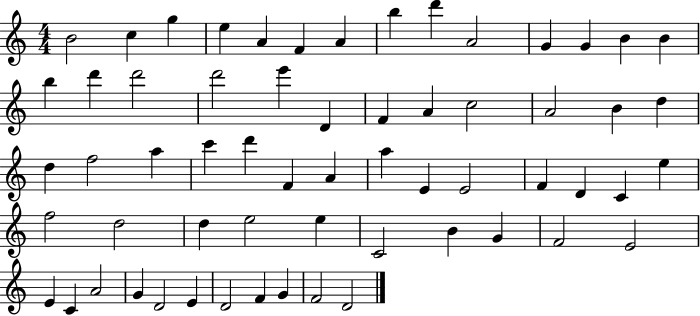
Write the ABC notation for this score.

X:1
T:
M:4/4
L:1/8
K:C
B4 c2 g2 | e2 A2 F2 A2 | b2 d'2 A4 | G2 G2 B2 B2 |
b2 d'2 d'4 | d'4 e'2 D2 | F2 A2 c4 | A4 B2 d2 |
d2 f4 a2 | c'2 d'2 F2 A2 | a2 E2 E4 | F2 D2 C2 e2 |
f4 d4 | d2 e4 e2 | C4 B2 G2 | F4 E4 |
E2 C2 A4 | G2 D4 E2 | D4 F2 G2 | F4 D4 |]